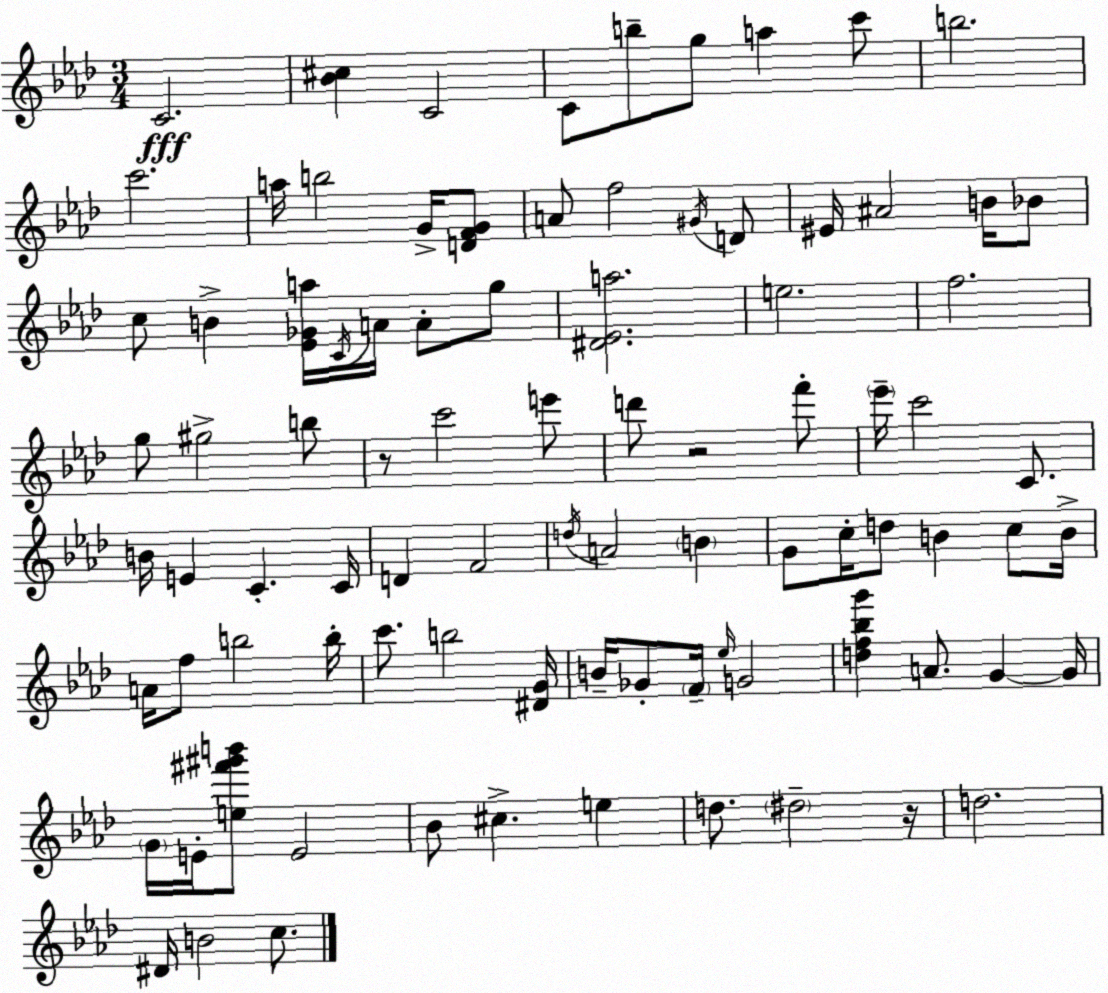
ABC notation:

X:1
T:
M:3/4
L:1/8
K:Fm
!fff!C6 | [B^c]2 =C4 | C !tenuto!=b g =a2 c' | =b6 |
c'6 | =a/2 =b4 !accent!G/2 [=DFG] | =A f4 {/^G/2} =D | ^E/2 ^A4 =B/2 _B |
c !accent!=B2 [E_G=a]/2 {/C/2} =A/2 .=A =g | [^DE=a]6 | =e6 | f6 |
g !accent!^g4 =b | z c'4 =e' | =d' z4 .f' | !tenuto!e'/2 c'4 C3/2 |
=B/2 =E2 .C3 C/2 | =D2 F4 | {/=d/2} =A4 =B2 | G .c/2 =d =B2 c !accent!=B/2 |
=A/2 f =b4 .=b/2 | c'3/2 =b4 [^DG]/2 | !tenuto!=B/2 ._G !tenuto!F/2 {e/2} =G4 | [=dfbg']2 =A3/2 G2- G/2 |
G/2 .=E/2 [=e^f'^g'=b'] =E4 | B !accent!^c3 =e2 | =d3/2 !tenuto!^d4 z/2 | =d6 |
^D/2 =B4 c3/2 |]